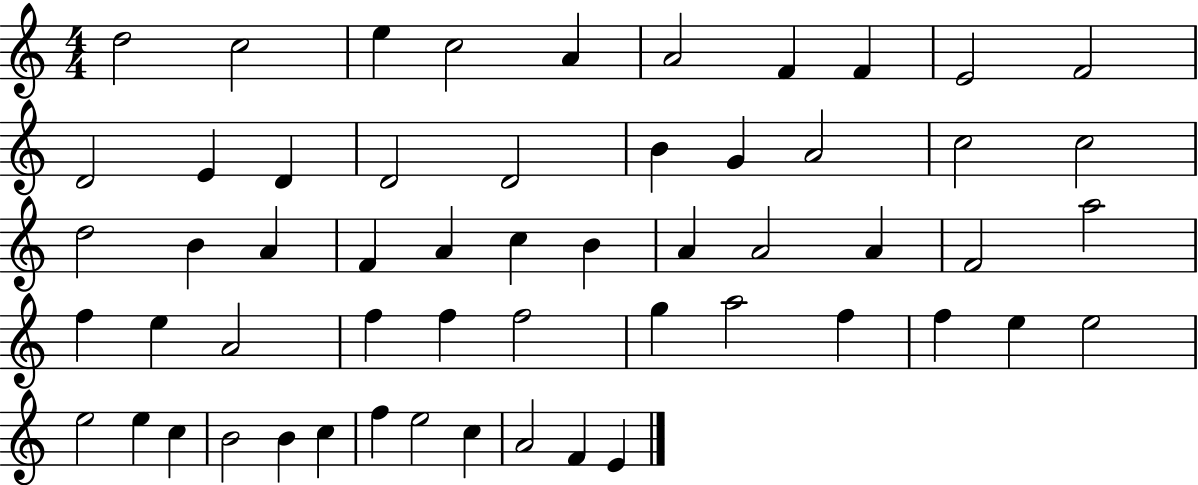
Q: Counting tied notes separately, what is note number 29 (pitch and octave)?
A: A4